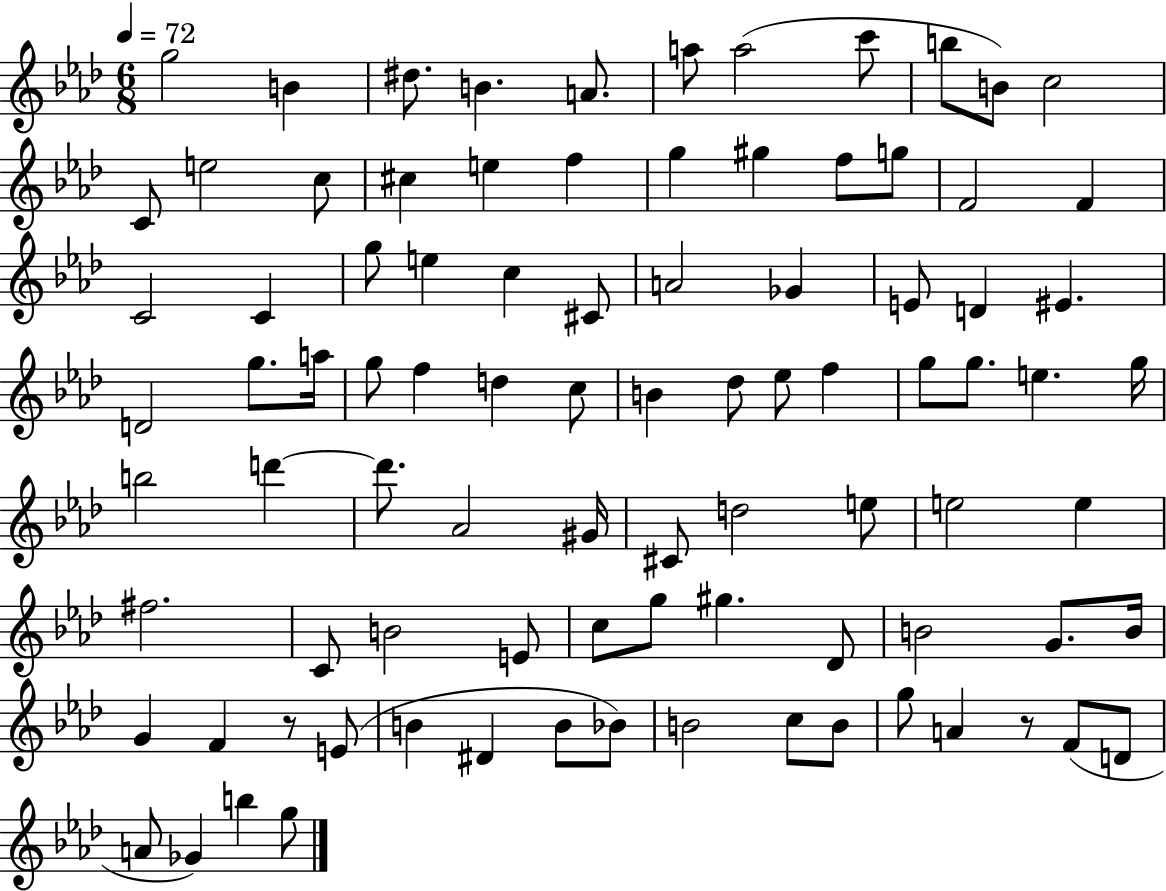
G5/h B4/q D#5/e. B4/q. A4/e. A5/e A5/h C6/e B5/e B4/e C5/h C4/e E5/h C5/e C#5/q E5/q F5/q G5/q G#5/q F5/e G5/e F4/h F4/q C4/h C4/q G5/e E5/q C5/q C#4/e A4/h Gb4/q E4/e D4/q E#4/q. D4/h G5/e. A5/s G5/e F5/q D5/q C5/e B4/q Db5/e Eb5/e F5/q G5/e G5/e. E5/q. G5/s B5/h D6/q D6/e. Ab4/h G#4/s C#4/e D5/h E5/e E5/h E5/q F#5/h. C4/e B4/h E4/e C5/e G5/e G#5/q. Db4/e B4/h G4/e. B4/s G4/q F4/q R/e E4/e B4/q D#4/q B4/e Bb4/e B4/h C5/e B4/e G5/e A4/q R/e F4/e D4/e A4/e Gb4/q B5/q G5/e